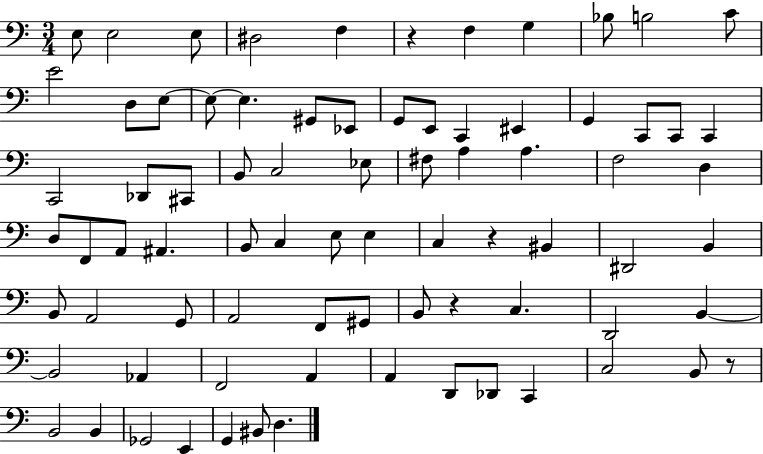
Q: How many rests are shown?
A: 4